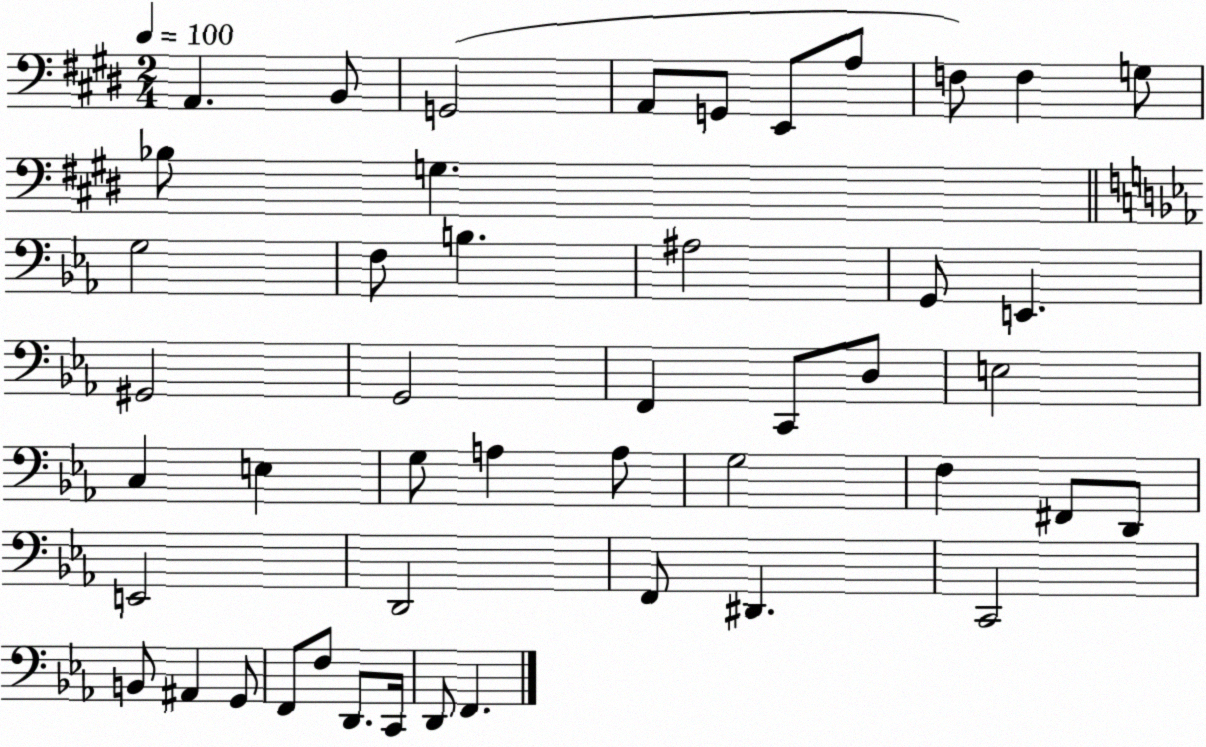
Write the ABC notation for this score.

X:1
T:
M:2/4
L:1/8
Q:1/4=100
K:E clef=bass
A,,3 B,, | (=G,,4 | A,, =G,, E,, A, | =F,) =F,2 =G, |
_B, =G,3 ||
K:Cm clef=bass
G,4 | F, =B,3 | ^A,4 | G,, =E,,3 |
^G,,4 | G,,4 | F,,2 C,, D, | =E,4 |
C,2 =E,2 | G, =A,2 =A, | G,4 | F,2 ^F,, D,, |
=E,,4 | D,,4 | F,, ^D,,3 | C,,4 |
=B,, ^A,,2 G,, | F,, F, D,,3/2 C,,/2 | D,, F,,3 |]